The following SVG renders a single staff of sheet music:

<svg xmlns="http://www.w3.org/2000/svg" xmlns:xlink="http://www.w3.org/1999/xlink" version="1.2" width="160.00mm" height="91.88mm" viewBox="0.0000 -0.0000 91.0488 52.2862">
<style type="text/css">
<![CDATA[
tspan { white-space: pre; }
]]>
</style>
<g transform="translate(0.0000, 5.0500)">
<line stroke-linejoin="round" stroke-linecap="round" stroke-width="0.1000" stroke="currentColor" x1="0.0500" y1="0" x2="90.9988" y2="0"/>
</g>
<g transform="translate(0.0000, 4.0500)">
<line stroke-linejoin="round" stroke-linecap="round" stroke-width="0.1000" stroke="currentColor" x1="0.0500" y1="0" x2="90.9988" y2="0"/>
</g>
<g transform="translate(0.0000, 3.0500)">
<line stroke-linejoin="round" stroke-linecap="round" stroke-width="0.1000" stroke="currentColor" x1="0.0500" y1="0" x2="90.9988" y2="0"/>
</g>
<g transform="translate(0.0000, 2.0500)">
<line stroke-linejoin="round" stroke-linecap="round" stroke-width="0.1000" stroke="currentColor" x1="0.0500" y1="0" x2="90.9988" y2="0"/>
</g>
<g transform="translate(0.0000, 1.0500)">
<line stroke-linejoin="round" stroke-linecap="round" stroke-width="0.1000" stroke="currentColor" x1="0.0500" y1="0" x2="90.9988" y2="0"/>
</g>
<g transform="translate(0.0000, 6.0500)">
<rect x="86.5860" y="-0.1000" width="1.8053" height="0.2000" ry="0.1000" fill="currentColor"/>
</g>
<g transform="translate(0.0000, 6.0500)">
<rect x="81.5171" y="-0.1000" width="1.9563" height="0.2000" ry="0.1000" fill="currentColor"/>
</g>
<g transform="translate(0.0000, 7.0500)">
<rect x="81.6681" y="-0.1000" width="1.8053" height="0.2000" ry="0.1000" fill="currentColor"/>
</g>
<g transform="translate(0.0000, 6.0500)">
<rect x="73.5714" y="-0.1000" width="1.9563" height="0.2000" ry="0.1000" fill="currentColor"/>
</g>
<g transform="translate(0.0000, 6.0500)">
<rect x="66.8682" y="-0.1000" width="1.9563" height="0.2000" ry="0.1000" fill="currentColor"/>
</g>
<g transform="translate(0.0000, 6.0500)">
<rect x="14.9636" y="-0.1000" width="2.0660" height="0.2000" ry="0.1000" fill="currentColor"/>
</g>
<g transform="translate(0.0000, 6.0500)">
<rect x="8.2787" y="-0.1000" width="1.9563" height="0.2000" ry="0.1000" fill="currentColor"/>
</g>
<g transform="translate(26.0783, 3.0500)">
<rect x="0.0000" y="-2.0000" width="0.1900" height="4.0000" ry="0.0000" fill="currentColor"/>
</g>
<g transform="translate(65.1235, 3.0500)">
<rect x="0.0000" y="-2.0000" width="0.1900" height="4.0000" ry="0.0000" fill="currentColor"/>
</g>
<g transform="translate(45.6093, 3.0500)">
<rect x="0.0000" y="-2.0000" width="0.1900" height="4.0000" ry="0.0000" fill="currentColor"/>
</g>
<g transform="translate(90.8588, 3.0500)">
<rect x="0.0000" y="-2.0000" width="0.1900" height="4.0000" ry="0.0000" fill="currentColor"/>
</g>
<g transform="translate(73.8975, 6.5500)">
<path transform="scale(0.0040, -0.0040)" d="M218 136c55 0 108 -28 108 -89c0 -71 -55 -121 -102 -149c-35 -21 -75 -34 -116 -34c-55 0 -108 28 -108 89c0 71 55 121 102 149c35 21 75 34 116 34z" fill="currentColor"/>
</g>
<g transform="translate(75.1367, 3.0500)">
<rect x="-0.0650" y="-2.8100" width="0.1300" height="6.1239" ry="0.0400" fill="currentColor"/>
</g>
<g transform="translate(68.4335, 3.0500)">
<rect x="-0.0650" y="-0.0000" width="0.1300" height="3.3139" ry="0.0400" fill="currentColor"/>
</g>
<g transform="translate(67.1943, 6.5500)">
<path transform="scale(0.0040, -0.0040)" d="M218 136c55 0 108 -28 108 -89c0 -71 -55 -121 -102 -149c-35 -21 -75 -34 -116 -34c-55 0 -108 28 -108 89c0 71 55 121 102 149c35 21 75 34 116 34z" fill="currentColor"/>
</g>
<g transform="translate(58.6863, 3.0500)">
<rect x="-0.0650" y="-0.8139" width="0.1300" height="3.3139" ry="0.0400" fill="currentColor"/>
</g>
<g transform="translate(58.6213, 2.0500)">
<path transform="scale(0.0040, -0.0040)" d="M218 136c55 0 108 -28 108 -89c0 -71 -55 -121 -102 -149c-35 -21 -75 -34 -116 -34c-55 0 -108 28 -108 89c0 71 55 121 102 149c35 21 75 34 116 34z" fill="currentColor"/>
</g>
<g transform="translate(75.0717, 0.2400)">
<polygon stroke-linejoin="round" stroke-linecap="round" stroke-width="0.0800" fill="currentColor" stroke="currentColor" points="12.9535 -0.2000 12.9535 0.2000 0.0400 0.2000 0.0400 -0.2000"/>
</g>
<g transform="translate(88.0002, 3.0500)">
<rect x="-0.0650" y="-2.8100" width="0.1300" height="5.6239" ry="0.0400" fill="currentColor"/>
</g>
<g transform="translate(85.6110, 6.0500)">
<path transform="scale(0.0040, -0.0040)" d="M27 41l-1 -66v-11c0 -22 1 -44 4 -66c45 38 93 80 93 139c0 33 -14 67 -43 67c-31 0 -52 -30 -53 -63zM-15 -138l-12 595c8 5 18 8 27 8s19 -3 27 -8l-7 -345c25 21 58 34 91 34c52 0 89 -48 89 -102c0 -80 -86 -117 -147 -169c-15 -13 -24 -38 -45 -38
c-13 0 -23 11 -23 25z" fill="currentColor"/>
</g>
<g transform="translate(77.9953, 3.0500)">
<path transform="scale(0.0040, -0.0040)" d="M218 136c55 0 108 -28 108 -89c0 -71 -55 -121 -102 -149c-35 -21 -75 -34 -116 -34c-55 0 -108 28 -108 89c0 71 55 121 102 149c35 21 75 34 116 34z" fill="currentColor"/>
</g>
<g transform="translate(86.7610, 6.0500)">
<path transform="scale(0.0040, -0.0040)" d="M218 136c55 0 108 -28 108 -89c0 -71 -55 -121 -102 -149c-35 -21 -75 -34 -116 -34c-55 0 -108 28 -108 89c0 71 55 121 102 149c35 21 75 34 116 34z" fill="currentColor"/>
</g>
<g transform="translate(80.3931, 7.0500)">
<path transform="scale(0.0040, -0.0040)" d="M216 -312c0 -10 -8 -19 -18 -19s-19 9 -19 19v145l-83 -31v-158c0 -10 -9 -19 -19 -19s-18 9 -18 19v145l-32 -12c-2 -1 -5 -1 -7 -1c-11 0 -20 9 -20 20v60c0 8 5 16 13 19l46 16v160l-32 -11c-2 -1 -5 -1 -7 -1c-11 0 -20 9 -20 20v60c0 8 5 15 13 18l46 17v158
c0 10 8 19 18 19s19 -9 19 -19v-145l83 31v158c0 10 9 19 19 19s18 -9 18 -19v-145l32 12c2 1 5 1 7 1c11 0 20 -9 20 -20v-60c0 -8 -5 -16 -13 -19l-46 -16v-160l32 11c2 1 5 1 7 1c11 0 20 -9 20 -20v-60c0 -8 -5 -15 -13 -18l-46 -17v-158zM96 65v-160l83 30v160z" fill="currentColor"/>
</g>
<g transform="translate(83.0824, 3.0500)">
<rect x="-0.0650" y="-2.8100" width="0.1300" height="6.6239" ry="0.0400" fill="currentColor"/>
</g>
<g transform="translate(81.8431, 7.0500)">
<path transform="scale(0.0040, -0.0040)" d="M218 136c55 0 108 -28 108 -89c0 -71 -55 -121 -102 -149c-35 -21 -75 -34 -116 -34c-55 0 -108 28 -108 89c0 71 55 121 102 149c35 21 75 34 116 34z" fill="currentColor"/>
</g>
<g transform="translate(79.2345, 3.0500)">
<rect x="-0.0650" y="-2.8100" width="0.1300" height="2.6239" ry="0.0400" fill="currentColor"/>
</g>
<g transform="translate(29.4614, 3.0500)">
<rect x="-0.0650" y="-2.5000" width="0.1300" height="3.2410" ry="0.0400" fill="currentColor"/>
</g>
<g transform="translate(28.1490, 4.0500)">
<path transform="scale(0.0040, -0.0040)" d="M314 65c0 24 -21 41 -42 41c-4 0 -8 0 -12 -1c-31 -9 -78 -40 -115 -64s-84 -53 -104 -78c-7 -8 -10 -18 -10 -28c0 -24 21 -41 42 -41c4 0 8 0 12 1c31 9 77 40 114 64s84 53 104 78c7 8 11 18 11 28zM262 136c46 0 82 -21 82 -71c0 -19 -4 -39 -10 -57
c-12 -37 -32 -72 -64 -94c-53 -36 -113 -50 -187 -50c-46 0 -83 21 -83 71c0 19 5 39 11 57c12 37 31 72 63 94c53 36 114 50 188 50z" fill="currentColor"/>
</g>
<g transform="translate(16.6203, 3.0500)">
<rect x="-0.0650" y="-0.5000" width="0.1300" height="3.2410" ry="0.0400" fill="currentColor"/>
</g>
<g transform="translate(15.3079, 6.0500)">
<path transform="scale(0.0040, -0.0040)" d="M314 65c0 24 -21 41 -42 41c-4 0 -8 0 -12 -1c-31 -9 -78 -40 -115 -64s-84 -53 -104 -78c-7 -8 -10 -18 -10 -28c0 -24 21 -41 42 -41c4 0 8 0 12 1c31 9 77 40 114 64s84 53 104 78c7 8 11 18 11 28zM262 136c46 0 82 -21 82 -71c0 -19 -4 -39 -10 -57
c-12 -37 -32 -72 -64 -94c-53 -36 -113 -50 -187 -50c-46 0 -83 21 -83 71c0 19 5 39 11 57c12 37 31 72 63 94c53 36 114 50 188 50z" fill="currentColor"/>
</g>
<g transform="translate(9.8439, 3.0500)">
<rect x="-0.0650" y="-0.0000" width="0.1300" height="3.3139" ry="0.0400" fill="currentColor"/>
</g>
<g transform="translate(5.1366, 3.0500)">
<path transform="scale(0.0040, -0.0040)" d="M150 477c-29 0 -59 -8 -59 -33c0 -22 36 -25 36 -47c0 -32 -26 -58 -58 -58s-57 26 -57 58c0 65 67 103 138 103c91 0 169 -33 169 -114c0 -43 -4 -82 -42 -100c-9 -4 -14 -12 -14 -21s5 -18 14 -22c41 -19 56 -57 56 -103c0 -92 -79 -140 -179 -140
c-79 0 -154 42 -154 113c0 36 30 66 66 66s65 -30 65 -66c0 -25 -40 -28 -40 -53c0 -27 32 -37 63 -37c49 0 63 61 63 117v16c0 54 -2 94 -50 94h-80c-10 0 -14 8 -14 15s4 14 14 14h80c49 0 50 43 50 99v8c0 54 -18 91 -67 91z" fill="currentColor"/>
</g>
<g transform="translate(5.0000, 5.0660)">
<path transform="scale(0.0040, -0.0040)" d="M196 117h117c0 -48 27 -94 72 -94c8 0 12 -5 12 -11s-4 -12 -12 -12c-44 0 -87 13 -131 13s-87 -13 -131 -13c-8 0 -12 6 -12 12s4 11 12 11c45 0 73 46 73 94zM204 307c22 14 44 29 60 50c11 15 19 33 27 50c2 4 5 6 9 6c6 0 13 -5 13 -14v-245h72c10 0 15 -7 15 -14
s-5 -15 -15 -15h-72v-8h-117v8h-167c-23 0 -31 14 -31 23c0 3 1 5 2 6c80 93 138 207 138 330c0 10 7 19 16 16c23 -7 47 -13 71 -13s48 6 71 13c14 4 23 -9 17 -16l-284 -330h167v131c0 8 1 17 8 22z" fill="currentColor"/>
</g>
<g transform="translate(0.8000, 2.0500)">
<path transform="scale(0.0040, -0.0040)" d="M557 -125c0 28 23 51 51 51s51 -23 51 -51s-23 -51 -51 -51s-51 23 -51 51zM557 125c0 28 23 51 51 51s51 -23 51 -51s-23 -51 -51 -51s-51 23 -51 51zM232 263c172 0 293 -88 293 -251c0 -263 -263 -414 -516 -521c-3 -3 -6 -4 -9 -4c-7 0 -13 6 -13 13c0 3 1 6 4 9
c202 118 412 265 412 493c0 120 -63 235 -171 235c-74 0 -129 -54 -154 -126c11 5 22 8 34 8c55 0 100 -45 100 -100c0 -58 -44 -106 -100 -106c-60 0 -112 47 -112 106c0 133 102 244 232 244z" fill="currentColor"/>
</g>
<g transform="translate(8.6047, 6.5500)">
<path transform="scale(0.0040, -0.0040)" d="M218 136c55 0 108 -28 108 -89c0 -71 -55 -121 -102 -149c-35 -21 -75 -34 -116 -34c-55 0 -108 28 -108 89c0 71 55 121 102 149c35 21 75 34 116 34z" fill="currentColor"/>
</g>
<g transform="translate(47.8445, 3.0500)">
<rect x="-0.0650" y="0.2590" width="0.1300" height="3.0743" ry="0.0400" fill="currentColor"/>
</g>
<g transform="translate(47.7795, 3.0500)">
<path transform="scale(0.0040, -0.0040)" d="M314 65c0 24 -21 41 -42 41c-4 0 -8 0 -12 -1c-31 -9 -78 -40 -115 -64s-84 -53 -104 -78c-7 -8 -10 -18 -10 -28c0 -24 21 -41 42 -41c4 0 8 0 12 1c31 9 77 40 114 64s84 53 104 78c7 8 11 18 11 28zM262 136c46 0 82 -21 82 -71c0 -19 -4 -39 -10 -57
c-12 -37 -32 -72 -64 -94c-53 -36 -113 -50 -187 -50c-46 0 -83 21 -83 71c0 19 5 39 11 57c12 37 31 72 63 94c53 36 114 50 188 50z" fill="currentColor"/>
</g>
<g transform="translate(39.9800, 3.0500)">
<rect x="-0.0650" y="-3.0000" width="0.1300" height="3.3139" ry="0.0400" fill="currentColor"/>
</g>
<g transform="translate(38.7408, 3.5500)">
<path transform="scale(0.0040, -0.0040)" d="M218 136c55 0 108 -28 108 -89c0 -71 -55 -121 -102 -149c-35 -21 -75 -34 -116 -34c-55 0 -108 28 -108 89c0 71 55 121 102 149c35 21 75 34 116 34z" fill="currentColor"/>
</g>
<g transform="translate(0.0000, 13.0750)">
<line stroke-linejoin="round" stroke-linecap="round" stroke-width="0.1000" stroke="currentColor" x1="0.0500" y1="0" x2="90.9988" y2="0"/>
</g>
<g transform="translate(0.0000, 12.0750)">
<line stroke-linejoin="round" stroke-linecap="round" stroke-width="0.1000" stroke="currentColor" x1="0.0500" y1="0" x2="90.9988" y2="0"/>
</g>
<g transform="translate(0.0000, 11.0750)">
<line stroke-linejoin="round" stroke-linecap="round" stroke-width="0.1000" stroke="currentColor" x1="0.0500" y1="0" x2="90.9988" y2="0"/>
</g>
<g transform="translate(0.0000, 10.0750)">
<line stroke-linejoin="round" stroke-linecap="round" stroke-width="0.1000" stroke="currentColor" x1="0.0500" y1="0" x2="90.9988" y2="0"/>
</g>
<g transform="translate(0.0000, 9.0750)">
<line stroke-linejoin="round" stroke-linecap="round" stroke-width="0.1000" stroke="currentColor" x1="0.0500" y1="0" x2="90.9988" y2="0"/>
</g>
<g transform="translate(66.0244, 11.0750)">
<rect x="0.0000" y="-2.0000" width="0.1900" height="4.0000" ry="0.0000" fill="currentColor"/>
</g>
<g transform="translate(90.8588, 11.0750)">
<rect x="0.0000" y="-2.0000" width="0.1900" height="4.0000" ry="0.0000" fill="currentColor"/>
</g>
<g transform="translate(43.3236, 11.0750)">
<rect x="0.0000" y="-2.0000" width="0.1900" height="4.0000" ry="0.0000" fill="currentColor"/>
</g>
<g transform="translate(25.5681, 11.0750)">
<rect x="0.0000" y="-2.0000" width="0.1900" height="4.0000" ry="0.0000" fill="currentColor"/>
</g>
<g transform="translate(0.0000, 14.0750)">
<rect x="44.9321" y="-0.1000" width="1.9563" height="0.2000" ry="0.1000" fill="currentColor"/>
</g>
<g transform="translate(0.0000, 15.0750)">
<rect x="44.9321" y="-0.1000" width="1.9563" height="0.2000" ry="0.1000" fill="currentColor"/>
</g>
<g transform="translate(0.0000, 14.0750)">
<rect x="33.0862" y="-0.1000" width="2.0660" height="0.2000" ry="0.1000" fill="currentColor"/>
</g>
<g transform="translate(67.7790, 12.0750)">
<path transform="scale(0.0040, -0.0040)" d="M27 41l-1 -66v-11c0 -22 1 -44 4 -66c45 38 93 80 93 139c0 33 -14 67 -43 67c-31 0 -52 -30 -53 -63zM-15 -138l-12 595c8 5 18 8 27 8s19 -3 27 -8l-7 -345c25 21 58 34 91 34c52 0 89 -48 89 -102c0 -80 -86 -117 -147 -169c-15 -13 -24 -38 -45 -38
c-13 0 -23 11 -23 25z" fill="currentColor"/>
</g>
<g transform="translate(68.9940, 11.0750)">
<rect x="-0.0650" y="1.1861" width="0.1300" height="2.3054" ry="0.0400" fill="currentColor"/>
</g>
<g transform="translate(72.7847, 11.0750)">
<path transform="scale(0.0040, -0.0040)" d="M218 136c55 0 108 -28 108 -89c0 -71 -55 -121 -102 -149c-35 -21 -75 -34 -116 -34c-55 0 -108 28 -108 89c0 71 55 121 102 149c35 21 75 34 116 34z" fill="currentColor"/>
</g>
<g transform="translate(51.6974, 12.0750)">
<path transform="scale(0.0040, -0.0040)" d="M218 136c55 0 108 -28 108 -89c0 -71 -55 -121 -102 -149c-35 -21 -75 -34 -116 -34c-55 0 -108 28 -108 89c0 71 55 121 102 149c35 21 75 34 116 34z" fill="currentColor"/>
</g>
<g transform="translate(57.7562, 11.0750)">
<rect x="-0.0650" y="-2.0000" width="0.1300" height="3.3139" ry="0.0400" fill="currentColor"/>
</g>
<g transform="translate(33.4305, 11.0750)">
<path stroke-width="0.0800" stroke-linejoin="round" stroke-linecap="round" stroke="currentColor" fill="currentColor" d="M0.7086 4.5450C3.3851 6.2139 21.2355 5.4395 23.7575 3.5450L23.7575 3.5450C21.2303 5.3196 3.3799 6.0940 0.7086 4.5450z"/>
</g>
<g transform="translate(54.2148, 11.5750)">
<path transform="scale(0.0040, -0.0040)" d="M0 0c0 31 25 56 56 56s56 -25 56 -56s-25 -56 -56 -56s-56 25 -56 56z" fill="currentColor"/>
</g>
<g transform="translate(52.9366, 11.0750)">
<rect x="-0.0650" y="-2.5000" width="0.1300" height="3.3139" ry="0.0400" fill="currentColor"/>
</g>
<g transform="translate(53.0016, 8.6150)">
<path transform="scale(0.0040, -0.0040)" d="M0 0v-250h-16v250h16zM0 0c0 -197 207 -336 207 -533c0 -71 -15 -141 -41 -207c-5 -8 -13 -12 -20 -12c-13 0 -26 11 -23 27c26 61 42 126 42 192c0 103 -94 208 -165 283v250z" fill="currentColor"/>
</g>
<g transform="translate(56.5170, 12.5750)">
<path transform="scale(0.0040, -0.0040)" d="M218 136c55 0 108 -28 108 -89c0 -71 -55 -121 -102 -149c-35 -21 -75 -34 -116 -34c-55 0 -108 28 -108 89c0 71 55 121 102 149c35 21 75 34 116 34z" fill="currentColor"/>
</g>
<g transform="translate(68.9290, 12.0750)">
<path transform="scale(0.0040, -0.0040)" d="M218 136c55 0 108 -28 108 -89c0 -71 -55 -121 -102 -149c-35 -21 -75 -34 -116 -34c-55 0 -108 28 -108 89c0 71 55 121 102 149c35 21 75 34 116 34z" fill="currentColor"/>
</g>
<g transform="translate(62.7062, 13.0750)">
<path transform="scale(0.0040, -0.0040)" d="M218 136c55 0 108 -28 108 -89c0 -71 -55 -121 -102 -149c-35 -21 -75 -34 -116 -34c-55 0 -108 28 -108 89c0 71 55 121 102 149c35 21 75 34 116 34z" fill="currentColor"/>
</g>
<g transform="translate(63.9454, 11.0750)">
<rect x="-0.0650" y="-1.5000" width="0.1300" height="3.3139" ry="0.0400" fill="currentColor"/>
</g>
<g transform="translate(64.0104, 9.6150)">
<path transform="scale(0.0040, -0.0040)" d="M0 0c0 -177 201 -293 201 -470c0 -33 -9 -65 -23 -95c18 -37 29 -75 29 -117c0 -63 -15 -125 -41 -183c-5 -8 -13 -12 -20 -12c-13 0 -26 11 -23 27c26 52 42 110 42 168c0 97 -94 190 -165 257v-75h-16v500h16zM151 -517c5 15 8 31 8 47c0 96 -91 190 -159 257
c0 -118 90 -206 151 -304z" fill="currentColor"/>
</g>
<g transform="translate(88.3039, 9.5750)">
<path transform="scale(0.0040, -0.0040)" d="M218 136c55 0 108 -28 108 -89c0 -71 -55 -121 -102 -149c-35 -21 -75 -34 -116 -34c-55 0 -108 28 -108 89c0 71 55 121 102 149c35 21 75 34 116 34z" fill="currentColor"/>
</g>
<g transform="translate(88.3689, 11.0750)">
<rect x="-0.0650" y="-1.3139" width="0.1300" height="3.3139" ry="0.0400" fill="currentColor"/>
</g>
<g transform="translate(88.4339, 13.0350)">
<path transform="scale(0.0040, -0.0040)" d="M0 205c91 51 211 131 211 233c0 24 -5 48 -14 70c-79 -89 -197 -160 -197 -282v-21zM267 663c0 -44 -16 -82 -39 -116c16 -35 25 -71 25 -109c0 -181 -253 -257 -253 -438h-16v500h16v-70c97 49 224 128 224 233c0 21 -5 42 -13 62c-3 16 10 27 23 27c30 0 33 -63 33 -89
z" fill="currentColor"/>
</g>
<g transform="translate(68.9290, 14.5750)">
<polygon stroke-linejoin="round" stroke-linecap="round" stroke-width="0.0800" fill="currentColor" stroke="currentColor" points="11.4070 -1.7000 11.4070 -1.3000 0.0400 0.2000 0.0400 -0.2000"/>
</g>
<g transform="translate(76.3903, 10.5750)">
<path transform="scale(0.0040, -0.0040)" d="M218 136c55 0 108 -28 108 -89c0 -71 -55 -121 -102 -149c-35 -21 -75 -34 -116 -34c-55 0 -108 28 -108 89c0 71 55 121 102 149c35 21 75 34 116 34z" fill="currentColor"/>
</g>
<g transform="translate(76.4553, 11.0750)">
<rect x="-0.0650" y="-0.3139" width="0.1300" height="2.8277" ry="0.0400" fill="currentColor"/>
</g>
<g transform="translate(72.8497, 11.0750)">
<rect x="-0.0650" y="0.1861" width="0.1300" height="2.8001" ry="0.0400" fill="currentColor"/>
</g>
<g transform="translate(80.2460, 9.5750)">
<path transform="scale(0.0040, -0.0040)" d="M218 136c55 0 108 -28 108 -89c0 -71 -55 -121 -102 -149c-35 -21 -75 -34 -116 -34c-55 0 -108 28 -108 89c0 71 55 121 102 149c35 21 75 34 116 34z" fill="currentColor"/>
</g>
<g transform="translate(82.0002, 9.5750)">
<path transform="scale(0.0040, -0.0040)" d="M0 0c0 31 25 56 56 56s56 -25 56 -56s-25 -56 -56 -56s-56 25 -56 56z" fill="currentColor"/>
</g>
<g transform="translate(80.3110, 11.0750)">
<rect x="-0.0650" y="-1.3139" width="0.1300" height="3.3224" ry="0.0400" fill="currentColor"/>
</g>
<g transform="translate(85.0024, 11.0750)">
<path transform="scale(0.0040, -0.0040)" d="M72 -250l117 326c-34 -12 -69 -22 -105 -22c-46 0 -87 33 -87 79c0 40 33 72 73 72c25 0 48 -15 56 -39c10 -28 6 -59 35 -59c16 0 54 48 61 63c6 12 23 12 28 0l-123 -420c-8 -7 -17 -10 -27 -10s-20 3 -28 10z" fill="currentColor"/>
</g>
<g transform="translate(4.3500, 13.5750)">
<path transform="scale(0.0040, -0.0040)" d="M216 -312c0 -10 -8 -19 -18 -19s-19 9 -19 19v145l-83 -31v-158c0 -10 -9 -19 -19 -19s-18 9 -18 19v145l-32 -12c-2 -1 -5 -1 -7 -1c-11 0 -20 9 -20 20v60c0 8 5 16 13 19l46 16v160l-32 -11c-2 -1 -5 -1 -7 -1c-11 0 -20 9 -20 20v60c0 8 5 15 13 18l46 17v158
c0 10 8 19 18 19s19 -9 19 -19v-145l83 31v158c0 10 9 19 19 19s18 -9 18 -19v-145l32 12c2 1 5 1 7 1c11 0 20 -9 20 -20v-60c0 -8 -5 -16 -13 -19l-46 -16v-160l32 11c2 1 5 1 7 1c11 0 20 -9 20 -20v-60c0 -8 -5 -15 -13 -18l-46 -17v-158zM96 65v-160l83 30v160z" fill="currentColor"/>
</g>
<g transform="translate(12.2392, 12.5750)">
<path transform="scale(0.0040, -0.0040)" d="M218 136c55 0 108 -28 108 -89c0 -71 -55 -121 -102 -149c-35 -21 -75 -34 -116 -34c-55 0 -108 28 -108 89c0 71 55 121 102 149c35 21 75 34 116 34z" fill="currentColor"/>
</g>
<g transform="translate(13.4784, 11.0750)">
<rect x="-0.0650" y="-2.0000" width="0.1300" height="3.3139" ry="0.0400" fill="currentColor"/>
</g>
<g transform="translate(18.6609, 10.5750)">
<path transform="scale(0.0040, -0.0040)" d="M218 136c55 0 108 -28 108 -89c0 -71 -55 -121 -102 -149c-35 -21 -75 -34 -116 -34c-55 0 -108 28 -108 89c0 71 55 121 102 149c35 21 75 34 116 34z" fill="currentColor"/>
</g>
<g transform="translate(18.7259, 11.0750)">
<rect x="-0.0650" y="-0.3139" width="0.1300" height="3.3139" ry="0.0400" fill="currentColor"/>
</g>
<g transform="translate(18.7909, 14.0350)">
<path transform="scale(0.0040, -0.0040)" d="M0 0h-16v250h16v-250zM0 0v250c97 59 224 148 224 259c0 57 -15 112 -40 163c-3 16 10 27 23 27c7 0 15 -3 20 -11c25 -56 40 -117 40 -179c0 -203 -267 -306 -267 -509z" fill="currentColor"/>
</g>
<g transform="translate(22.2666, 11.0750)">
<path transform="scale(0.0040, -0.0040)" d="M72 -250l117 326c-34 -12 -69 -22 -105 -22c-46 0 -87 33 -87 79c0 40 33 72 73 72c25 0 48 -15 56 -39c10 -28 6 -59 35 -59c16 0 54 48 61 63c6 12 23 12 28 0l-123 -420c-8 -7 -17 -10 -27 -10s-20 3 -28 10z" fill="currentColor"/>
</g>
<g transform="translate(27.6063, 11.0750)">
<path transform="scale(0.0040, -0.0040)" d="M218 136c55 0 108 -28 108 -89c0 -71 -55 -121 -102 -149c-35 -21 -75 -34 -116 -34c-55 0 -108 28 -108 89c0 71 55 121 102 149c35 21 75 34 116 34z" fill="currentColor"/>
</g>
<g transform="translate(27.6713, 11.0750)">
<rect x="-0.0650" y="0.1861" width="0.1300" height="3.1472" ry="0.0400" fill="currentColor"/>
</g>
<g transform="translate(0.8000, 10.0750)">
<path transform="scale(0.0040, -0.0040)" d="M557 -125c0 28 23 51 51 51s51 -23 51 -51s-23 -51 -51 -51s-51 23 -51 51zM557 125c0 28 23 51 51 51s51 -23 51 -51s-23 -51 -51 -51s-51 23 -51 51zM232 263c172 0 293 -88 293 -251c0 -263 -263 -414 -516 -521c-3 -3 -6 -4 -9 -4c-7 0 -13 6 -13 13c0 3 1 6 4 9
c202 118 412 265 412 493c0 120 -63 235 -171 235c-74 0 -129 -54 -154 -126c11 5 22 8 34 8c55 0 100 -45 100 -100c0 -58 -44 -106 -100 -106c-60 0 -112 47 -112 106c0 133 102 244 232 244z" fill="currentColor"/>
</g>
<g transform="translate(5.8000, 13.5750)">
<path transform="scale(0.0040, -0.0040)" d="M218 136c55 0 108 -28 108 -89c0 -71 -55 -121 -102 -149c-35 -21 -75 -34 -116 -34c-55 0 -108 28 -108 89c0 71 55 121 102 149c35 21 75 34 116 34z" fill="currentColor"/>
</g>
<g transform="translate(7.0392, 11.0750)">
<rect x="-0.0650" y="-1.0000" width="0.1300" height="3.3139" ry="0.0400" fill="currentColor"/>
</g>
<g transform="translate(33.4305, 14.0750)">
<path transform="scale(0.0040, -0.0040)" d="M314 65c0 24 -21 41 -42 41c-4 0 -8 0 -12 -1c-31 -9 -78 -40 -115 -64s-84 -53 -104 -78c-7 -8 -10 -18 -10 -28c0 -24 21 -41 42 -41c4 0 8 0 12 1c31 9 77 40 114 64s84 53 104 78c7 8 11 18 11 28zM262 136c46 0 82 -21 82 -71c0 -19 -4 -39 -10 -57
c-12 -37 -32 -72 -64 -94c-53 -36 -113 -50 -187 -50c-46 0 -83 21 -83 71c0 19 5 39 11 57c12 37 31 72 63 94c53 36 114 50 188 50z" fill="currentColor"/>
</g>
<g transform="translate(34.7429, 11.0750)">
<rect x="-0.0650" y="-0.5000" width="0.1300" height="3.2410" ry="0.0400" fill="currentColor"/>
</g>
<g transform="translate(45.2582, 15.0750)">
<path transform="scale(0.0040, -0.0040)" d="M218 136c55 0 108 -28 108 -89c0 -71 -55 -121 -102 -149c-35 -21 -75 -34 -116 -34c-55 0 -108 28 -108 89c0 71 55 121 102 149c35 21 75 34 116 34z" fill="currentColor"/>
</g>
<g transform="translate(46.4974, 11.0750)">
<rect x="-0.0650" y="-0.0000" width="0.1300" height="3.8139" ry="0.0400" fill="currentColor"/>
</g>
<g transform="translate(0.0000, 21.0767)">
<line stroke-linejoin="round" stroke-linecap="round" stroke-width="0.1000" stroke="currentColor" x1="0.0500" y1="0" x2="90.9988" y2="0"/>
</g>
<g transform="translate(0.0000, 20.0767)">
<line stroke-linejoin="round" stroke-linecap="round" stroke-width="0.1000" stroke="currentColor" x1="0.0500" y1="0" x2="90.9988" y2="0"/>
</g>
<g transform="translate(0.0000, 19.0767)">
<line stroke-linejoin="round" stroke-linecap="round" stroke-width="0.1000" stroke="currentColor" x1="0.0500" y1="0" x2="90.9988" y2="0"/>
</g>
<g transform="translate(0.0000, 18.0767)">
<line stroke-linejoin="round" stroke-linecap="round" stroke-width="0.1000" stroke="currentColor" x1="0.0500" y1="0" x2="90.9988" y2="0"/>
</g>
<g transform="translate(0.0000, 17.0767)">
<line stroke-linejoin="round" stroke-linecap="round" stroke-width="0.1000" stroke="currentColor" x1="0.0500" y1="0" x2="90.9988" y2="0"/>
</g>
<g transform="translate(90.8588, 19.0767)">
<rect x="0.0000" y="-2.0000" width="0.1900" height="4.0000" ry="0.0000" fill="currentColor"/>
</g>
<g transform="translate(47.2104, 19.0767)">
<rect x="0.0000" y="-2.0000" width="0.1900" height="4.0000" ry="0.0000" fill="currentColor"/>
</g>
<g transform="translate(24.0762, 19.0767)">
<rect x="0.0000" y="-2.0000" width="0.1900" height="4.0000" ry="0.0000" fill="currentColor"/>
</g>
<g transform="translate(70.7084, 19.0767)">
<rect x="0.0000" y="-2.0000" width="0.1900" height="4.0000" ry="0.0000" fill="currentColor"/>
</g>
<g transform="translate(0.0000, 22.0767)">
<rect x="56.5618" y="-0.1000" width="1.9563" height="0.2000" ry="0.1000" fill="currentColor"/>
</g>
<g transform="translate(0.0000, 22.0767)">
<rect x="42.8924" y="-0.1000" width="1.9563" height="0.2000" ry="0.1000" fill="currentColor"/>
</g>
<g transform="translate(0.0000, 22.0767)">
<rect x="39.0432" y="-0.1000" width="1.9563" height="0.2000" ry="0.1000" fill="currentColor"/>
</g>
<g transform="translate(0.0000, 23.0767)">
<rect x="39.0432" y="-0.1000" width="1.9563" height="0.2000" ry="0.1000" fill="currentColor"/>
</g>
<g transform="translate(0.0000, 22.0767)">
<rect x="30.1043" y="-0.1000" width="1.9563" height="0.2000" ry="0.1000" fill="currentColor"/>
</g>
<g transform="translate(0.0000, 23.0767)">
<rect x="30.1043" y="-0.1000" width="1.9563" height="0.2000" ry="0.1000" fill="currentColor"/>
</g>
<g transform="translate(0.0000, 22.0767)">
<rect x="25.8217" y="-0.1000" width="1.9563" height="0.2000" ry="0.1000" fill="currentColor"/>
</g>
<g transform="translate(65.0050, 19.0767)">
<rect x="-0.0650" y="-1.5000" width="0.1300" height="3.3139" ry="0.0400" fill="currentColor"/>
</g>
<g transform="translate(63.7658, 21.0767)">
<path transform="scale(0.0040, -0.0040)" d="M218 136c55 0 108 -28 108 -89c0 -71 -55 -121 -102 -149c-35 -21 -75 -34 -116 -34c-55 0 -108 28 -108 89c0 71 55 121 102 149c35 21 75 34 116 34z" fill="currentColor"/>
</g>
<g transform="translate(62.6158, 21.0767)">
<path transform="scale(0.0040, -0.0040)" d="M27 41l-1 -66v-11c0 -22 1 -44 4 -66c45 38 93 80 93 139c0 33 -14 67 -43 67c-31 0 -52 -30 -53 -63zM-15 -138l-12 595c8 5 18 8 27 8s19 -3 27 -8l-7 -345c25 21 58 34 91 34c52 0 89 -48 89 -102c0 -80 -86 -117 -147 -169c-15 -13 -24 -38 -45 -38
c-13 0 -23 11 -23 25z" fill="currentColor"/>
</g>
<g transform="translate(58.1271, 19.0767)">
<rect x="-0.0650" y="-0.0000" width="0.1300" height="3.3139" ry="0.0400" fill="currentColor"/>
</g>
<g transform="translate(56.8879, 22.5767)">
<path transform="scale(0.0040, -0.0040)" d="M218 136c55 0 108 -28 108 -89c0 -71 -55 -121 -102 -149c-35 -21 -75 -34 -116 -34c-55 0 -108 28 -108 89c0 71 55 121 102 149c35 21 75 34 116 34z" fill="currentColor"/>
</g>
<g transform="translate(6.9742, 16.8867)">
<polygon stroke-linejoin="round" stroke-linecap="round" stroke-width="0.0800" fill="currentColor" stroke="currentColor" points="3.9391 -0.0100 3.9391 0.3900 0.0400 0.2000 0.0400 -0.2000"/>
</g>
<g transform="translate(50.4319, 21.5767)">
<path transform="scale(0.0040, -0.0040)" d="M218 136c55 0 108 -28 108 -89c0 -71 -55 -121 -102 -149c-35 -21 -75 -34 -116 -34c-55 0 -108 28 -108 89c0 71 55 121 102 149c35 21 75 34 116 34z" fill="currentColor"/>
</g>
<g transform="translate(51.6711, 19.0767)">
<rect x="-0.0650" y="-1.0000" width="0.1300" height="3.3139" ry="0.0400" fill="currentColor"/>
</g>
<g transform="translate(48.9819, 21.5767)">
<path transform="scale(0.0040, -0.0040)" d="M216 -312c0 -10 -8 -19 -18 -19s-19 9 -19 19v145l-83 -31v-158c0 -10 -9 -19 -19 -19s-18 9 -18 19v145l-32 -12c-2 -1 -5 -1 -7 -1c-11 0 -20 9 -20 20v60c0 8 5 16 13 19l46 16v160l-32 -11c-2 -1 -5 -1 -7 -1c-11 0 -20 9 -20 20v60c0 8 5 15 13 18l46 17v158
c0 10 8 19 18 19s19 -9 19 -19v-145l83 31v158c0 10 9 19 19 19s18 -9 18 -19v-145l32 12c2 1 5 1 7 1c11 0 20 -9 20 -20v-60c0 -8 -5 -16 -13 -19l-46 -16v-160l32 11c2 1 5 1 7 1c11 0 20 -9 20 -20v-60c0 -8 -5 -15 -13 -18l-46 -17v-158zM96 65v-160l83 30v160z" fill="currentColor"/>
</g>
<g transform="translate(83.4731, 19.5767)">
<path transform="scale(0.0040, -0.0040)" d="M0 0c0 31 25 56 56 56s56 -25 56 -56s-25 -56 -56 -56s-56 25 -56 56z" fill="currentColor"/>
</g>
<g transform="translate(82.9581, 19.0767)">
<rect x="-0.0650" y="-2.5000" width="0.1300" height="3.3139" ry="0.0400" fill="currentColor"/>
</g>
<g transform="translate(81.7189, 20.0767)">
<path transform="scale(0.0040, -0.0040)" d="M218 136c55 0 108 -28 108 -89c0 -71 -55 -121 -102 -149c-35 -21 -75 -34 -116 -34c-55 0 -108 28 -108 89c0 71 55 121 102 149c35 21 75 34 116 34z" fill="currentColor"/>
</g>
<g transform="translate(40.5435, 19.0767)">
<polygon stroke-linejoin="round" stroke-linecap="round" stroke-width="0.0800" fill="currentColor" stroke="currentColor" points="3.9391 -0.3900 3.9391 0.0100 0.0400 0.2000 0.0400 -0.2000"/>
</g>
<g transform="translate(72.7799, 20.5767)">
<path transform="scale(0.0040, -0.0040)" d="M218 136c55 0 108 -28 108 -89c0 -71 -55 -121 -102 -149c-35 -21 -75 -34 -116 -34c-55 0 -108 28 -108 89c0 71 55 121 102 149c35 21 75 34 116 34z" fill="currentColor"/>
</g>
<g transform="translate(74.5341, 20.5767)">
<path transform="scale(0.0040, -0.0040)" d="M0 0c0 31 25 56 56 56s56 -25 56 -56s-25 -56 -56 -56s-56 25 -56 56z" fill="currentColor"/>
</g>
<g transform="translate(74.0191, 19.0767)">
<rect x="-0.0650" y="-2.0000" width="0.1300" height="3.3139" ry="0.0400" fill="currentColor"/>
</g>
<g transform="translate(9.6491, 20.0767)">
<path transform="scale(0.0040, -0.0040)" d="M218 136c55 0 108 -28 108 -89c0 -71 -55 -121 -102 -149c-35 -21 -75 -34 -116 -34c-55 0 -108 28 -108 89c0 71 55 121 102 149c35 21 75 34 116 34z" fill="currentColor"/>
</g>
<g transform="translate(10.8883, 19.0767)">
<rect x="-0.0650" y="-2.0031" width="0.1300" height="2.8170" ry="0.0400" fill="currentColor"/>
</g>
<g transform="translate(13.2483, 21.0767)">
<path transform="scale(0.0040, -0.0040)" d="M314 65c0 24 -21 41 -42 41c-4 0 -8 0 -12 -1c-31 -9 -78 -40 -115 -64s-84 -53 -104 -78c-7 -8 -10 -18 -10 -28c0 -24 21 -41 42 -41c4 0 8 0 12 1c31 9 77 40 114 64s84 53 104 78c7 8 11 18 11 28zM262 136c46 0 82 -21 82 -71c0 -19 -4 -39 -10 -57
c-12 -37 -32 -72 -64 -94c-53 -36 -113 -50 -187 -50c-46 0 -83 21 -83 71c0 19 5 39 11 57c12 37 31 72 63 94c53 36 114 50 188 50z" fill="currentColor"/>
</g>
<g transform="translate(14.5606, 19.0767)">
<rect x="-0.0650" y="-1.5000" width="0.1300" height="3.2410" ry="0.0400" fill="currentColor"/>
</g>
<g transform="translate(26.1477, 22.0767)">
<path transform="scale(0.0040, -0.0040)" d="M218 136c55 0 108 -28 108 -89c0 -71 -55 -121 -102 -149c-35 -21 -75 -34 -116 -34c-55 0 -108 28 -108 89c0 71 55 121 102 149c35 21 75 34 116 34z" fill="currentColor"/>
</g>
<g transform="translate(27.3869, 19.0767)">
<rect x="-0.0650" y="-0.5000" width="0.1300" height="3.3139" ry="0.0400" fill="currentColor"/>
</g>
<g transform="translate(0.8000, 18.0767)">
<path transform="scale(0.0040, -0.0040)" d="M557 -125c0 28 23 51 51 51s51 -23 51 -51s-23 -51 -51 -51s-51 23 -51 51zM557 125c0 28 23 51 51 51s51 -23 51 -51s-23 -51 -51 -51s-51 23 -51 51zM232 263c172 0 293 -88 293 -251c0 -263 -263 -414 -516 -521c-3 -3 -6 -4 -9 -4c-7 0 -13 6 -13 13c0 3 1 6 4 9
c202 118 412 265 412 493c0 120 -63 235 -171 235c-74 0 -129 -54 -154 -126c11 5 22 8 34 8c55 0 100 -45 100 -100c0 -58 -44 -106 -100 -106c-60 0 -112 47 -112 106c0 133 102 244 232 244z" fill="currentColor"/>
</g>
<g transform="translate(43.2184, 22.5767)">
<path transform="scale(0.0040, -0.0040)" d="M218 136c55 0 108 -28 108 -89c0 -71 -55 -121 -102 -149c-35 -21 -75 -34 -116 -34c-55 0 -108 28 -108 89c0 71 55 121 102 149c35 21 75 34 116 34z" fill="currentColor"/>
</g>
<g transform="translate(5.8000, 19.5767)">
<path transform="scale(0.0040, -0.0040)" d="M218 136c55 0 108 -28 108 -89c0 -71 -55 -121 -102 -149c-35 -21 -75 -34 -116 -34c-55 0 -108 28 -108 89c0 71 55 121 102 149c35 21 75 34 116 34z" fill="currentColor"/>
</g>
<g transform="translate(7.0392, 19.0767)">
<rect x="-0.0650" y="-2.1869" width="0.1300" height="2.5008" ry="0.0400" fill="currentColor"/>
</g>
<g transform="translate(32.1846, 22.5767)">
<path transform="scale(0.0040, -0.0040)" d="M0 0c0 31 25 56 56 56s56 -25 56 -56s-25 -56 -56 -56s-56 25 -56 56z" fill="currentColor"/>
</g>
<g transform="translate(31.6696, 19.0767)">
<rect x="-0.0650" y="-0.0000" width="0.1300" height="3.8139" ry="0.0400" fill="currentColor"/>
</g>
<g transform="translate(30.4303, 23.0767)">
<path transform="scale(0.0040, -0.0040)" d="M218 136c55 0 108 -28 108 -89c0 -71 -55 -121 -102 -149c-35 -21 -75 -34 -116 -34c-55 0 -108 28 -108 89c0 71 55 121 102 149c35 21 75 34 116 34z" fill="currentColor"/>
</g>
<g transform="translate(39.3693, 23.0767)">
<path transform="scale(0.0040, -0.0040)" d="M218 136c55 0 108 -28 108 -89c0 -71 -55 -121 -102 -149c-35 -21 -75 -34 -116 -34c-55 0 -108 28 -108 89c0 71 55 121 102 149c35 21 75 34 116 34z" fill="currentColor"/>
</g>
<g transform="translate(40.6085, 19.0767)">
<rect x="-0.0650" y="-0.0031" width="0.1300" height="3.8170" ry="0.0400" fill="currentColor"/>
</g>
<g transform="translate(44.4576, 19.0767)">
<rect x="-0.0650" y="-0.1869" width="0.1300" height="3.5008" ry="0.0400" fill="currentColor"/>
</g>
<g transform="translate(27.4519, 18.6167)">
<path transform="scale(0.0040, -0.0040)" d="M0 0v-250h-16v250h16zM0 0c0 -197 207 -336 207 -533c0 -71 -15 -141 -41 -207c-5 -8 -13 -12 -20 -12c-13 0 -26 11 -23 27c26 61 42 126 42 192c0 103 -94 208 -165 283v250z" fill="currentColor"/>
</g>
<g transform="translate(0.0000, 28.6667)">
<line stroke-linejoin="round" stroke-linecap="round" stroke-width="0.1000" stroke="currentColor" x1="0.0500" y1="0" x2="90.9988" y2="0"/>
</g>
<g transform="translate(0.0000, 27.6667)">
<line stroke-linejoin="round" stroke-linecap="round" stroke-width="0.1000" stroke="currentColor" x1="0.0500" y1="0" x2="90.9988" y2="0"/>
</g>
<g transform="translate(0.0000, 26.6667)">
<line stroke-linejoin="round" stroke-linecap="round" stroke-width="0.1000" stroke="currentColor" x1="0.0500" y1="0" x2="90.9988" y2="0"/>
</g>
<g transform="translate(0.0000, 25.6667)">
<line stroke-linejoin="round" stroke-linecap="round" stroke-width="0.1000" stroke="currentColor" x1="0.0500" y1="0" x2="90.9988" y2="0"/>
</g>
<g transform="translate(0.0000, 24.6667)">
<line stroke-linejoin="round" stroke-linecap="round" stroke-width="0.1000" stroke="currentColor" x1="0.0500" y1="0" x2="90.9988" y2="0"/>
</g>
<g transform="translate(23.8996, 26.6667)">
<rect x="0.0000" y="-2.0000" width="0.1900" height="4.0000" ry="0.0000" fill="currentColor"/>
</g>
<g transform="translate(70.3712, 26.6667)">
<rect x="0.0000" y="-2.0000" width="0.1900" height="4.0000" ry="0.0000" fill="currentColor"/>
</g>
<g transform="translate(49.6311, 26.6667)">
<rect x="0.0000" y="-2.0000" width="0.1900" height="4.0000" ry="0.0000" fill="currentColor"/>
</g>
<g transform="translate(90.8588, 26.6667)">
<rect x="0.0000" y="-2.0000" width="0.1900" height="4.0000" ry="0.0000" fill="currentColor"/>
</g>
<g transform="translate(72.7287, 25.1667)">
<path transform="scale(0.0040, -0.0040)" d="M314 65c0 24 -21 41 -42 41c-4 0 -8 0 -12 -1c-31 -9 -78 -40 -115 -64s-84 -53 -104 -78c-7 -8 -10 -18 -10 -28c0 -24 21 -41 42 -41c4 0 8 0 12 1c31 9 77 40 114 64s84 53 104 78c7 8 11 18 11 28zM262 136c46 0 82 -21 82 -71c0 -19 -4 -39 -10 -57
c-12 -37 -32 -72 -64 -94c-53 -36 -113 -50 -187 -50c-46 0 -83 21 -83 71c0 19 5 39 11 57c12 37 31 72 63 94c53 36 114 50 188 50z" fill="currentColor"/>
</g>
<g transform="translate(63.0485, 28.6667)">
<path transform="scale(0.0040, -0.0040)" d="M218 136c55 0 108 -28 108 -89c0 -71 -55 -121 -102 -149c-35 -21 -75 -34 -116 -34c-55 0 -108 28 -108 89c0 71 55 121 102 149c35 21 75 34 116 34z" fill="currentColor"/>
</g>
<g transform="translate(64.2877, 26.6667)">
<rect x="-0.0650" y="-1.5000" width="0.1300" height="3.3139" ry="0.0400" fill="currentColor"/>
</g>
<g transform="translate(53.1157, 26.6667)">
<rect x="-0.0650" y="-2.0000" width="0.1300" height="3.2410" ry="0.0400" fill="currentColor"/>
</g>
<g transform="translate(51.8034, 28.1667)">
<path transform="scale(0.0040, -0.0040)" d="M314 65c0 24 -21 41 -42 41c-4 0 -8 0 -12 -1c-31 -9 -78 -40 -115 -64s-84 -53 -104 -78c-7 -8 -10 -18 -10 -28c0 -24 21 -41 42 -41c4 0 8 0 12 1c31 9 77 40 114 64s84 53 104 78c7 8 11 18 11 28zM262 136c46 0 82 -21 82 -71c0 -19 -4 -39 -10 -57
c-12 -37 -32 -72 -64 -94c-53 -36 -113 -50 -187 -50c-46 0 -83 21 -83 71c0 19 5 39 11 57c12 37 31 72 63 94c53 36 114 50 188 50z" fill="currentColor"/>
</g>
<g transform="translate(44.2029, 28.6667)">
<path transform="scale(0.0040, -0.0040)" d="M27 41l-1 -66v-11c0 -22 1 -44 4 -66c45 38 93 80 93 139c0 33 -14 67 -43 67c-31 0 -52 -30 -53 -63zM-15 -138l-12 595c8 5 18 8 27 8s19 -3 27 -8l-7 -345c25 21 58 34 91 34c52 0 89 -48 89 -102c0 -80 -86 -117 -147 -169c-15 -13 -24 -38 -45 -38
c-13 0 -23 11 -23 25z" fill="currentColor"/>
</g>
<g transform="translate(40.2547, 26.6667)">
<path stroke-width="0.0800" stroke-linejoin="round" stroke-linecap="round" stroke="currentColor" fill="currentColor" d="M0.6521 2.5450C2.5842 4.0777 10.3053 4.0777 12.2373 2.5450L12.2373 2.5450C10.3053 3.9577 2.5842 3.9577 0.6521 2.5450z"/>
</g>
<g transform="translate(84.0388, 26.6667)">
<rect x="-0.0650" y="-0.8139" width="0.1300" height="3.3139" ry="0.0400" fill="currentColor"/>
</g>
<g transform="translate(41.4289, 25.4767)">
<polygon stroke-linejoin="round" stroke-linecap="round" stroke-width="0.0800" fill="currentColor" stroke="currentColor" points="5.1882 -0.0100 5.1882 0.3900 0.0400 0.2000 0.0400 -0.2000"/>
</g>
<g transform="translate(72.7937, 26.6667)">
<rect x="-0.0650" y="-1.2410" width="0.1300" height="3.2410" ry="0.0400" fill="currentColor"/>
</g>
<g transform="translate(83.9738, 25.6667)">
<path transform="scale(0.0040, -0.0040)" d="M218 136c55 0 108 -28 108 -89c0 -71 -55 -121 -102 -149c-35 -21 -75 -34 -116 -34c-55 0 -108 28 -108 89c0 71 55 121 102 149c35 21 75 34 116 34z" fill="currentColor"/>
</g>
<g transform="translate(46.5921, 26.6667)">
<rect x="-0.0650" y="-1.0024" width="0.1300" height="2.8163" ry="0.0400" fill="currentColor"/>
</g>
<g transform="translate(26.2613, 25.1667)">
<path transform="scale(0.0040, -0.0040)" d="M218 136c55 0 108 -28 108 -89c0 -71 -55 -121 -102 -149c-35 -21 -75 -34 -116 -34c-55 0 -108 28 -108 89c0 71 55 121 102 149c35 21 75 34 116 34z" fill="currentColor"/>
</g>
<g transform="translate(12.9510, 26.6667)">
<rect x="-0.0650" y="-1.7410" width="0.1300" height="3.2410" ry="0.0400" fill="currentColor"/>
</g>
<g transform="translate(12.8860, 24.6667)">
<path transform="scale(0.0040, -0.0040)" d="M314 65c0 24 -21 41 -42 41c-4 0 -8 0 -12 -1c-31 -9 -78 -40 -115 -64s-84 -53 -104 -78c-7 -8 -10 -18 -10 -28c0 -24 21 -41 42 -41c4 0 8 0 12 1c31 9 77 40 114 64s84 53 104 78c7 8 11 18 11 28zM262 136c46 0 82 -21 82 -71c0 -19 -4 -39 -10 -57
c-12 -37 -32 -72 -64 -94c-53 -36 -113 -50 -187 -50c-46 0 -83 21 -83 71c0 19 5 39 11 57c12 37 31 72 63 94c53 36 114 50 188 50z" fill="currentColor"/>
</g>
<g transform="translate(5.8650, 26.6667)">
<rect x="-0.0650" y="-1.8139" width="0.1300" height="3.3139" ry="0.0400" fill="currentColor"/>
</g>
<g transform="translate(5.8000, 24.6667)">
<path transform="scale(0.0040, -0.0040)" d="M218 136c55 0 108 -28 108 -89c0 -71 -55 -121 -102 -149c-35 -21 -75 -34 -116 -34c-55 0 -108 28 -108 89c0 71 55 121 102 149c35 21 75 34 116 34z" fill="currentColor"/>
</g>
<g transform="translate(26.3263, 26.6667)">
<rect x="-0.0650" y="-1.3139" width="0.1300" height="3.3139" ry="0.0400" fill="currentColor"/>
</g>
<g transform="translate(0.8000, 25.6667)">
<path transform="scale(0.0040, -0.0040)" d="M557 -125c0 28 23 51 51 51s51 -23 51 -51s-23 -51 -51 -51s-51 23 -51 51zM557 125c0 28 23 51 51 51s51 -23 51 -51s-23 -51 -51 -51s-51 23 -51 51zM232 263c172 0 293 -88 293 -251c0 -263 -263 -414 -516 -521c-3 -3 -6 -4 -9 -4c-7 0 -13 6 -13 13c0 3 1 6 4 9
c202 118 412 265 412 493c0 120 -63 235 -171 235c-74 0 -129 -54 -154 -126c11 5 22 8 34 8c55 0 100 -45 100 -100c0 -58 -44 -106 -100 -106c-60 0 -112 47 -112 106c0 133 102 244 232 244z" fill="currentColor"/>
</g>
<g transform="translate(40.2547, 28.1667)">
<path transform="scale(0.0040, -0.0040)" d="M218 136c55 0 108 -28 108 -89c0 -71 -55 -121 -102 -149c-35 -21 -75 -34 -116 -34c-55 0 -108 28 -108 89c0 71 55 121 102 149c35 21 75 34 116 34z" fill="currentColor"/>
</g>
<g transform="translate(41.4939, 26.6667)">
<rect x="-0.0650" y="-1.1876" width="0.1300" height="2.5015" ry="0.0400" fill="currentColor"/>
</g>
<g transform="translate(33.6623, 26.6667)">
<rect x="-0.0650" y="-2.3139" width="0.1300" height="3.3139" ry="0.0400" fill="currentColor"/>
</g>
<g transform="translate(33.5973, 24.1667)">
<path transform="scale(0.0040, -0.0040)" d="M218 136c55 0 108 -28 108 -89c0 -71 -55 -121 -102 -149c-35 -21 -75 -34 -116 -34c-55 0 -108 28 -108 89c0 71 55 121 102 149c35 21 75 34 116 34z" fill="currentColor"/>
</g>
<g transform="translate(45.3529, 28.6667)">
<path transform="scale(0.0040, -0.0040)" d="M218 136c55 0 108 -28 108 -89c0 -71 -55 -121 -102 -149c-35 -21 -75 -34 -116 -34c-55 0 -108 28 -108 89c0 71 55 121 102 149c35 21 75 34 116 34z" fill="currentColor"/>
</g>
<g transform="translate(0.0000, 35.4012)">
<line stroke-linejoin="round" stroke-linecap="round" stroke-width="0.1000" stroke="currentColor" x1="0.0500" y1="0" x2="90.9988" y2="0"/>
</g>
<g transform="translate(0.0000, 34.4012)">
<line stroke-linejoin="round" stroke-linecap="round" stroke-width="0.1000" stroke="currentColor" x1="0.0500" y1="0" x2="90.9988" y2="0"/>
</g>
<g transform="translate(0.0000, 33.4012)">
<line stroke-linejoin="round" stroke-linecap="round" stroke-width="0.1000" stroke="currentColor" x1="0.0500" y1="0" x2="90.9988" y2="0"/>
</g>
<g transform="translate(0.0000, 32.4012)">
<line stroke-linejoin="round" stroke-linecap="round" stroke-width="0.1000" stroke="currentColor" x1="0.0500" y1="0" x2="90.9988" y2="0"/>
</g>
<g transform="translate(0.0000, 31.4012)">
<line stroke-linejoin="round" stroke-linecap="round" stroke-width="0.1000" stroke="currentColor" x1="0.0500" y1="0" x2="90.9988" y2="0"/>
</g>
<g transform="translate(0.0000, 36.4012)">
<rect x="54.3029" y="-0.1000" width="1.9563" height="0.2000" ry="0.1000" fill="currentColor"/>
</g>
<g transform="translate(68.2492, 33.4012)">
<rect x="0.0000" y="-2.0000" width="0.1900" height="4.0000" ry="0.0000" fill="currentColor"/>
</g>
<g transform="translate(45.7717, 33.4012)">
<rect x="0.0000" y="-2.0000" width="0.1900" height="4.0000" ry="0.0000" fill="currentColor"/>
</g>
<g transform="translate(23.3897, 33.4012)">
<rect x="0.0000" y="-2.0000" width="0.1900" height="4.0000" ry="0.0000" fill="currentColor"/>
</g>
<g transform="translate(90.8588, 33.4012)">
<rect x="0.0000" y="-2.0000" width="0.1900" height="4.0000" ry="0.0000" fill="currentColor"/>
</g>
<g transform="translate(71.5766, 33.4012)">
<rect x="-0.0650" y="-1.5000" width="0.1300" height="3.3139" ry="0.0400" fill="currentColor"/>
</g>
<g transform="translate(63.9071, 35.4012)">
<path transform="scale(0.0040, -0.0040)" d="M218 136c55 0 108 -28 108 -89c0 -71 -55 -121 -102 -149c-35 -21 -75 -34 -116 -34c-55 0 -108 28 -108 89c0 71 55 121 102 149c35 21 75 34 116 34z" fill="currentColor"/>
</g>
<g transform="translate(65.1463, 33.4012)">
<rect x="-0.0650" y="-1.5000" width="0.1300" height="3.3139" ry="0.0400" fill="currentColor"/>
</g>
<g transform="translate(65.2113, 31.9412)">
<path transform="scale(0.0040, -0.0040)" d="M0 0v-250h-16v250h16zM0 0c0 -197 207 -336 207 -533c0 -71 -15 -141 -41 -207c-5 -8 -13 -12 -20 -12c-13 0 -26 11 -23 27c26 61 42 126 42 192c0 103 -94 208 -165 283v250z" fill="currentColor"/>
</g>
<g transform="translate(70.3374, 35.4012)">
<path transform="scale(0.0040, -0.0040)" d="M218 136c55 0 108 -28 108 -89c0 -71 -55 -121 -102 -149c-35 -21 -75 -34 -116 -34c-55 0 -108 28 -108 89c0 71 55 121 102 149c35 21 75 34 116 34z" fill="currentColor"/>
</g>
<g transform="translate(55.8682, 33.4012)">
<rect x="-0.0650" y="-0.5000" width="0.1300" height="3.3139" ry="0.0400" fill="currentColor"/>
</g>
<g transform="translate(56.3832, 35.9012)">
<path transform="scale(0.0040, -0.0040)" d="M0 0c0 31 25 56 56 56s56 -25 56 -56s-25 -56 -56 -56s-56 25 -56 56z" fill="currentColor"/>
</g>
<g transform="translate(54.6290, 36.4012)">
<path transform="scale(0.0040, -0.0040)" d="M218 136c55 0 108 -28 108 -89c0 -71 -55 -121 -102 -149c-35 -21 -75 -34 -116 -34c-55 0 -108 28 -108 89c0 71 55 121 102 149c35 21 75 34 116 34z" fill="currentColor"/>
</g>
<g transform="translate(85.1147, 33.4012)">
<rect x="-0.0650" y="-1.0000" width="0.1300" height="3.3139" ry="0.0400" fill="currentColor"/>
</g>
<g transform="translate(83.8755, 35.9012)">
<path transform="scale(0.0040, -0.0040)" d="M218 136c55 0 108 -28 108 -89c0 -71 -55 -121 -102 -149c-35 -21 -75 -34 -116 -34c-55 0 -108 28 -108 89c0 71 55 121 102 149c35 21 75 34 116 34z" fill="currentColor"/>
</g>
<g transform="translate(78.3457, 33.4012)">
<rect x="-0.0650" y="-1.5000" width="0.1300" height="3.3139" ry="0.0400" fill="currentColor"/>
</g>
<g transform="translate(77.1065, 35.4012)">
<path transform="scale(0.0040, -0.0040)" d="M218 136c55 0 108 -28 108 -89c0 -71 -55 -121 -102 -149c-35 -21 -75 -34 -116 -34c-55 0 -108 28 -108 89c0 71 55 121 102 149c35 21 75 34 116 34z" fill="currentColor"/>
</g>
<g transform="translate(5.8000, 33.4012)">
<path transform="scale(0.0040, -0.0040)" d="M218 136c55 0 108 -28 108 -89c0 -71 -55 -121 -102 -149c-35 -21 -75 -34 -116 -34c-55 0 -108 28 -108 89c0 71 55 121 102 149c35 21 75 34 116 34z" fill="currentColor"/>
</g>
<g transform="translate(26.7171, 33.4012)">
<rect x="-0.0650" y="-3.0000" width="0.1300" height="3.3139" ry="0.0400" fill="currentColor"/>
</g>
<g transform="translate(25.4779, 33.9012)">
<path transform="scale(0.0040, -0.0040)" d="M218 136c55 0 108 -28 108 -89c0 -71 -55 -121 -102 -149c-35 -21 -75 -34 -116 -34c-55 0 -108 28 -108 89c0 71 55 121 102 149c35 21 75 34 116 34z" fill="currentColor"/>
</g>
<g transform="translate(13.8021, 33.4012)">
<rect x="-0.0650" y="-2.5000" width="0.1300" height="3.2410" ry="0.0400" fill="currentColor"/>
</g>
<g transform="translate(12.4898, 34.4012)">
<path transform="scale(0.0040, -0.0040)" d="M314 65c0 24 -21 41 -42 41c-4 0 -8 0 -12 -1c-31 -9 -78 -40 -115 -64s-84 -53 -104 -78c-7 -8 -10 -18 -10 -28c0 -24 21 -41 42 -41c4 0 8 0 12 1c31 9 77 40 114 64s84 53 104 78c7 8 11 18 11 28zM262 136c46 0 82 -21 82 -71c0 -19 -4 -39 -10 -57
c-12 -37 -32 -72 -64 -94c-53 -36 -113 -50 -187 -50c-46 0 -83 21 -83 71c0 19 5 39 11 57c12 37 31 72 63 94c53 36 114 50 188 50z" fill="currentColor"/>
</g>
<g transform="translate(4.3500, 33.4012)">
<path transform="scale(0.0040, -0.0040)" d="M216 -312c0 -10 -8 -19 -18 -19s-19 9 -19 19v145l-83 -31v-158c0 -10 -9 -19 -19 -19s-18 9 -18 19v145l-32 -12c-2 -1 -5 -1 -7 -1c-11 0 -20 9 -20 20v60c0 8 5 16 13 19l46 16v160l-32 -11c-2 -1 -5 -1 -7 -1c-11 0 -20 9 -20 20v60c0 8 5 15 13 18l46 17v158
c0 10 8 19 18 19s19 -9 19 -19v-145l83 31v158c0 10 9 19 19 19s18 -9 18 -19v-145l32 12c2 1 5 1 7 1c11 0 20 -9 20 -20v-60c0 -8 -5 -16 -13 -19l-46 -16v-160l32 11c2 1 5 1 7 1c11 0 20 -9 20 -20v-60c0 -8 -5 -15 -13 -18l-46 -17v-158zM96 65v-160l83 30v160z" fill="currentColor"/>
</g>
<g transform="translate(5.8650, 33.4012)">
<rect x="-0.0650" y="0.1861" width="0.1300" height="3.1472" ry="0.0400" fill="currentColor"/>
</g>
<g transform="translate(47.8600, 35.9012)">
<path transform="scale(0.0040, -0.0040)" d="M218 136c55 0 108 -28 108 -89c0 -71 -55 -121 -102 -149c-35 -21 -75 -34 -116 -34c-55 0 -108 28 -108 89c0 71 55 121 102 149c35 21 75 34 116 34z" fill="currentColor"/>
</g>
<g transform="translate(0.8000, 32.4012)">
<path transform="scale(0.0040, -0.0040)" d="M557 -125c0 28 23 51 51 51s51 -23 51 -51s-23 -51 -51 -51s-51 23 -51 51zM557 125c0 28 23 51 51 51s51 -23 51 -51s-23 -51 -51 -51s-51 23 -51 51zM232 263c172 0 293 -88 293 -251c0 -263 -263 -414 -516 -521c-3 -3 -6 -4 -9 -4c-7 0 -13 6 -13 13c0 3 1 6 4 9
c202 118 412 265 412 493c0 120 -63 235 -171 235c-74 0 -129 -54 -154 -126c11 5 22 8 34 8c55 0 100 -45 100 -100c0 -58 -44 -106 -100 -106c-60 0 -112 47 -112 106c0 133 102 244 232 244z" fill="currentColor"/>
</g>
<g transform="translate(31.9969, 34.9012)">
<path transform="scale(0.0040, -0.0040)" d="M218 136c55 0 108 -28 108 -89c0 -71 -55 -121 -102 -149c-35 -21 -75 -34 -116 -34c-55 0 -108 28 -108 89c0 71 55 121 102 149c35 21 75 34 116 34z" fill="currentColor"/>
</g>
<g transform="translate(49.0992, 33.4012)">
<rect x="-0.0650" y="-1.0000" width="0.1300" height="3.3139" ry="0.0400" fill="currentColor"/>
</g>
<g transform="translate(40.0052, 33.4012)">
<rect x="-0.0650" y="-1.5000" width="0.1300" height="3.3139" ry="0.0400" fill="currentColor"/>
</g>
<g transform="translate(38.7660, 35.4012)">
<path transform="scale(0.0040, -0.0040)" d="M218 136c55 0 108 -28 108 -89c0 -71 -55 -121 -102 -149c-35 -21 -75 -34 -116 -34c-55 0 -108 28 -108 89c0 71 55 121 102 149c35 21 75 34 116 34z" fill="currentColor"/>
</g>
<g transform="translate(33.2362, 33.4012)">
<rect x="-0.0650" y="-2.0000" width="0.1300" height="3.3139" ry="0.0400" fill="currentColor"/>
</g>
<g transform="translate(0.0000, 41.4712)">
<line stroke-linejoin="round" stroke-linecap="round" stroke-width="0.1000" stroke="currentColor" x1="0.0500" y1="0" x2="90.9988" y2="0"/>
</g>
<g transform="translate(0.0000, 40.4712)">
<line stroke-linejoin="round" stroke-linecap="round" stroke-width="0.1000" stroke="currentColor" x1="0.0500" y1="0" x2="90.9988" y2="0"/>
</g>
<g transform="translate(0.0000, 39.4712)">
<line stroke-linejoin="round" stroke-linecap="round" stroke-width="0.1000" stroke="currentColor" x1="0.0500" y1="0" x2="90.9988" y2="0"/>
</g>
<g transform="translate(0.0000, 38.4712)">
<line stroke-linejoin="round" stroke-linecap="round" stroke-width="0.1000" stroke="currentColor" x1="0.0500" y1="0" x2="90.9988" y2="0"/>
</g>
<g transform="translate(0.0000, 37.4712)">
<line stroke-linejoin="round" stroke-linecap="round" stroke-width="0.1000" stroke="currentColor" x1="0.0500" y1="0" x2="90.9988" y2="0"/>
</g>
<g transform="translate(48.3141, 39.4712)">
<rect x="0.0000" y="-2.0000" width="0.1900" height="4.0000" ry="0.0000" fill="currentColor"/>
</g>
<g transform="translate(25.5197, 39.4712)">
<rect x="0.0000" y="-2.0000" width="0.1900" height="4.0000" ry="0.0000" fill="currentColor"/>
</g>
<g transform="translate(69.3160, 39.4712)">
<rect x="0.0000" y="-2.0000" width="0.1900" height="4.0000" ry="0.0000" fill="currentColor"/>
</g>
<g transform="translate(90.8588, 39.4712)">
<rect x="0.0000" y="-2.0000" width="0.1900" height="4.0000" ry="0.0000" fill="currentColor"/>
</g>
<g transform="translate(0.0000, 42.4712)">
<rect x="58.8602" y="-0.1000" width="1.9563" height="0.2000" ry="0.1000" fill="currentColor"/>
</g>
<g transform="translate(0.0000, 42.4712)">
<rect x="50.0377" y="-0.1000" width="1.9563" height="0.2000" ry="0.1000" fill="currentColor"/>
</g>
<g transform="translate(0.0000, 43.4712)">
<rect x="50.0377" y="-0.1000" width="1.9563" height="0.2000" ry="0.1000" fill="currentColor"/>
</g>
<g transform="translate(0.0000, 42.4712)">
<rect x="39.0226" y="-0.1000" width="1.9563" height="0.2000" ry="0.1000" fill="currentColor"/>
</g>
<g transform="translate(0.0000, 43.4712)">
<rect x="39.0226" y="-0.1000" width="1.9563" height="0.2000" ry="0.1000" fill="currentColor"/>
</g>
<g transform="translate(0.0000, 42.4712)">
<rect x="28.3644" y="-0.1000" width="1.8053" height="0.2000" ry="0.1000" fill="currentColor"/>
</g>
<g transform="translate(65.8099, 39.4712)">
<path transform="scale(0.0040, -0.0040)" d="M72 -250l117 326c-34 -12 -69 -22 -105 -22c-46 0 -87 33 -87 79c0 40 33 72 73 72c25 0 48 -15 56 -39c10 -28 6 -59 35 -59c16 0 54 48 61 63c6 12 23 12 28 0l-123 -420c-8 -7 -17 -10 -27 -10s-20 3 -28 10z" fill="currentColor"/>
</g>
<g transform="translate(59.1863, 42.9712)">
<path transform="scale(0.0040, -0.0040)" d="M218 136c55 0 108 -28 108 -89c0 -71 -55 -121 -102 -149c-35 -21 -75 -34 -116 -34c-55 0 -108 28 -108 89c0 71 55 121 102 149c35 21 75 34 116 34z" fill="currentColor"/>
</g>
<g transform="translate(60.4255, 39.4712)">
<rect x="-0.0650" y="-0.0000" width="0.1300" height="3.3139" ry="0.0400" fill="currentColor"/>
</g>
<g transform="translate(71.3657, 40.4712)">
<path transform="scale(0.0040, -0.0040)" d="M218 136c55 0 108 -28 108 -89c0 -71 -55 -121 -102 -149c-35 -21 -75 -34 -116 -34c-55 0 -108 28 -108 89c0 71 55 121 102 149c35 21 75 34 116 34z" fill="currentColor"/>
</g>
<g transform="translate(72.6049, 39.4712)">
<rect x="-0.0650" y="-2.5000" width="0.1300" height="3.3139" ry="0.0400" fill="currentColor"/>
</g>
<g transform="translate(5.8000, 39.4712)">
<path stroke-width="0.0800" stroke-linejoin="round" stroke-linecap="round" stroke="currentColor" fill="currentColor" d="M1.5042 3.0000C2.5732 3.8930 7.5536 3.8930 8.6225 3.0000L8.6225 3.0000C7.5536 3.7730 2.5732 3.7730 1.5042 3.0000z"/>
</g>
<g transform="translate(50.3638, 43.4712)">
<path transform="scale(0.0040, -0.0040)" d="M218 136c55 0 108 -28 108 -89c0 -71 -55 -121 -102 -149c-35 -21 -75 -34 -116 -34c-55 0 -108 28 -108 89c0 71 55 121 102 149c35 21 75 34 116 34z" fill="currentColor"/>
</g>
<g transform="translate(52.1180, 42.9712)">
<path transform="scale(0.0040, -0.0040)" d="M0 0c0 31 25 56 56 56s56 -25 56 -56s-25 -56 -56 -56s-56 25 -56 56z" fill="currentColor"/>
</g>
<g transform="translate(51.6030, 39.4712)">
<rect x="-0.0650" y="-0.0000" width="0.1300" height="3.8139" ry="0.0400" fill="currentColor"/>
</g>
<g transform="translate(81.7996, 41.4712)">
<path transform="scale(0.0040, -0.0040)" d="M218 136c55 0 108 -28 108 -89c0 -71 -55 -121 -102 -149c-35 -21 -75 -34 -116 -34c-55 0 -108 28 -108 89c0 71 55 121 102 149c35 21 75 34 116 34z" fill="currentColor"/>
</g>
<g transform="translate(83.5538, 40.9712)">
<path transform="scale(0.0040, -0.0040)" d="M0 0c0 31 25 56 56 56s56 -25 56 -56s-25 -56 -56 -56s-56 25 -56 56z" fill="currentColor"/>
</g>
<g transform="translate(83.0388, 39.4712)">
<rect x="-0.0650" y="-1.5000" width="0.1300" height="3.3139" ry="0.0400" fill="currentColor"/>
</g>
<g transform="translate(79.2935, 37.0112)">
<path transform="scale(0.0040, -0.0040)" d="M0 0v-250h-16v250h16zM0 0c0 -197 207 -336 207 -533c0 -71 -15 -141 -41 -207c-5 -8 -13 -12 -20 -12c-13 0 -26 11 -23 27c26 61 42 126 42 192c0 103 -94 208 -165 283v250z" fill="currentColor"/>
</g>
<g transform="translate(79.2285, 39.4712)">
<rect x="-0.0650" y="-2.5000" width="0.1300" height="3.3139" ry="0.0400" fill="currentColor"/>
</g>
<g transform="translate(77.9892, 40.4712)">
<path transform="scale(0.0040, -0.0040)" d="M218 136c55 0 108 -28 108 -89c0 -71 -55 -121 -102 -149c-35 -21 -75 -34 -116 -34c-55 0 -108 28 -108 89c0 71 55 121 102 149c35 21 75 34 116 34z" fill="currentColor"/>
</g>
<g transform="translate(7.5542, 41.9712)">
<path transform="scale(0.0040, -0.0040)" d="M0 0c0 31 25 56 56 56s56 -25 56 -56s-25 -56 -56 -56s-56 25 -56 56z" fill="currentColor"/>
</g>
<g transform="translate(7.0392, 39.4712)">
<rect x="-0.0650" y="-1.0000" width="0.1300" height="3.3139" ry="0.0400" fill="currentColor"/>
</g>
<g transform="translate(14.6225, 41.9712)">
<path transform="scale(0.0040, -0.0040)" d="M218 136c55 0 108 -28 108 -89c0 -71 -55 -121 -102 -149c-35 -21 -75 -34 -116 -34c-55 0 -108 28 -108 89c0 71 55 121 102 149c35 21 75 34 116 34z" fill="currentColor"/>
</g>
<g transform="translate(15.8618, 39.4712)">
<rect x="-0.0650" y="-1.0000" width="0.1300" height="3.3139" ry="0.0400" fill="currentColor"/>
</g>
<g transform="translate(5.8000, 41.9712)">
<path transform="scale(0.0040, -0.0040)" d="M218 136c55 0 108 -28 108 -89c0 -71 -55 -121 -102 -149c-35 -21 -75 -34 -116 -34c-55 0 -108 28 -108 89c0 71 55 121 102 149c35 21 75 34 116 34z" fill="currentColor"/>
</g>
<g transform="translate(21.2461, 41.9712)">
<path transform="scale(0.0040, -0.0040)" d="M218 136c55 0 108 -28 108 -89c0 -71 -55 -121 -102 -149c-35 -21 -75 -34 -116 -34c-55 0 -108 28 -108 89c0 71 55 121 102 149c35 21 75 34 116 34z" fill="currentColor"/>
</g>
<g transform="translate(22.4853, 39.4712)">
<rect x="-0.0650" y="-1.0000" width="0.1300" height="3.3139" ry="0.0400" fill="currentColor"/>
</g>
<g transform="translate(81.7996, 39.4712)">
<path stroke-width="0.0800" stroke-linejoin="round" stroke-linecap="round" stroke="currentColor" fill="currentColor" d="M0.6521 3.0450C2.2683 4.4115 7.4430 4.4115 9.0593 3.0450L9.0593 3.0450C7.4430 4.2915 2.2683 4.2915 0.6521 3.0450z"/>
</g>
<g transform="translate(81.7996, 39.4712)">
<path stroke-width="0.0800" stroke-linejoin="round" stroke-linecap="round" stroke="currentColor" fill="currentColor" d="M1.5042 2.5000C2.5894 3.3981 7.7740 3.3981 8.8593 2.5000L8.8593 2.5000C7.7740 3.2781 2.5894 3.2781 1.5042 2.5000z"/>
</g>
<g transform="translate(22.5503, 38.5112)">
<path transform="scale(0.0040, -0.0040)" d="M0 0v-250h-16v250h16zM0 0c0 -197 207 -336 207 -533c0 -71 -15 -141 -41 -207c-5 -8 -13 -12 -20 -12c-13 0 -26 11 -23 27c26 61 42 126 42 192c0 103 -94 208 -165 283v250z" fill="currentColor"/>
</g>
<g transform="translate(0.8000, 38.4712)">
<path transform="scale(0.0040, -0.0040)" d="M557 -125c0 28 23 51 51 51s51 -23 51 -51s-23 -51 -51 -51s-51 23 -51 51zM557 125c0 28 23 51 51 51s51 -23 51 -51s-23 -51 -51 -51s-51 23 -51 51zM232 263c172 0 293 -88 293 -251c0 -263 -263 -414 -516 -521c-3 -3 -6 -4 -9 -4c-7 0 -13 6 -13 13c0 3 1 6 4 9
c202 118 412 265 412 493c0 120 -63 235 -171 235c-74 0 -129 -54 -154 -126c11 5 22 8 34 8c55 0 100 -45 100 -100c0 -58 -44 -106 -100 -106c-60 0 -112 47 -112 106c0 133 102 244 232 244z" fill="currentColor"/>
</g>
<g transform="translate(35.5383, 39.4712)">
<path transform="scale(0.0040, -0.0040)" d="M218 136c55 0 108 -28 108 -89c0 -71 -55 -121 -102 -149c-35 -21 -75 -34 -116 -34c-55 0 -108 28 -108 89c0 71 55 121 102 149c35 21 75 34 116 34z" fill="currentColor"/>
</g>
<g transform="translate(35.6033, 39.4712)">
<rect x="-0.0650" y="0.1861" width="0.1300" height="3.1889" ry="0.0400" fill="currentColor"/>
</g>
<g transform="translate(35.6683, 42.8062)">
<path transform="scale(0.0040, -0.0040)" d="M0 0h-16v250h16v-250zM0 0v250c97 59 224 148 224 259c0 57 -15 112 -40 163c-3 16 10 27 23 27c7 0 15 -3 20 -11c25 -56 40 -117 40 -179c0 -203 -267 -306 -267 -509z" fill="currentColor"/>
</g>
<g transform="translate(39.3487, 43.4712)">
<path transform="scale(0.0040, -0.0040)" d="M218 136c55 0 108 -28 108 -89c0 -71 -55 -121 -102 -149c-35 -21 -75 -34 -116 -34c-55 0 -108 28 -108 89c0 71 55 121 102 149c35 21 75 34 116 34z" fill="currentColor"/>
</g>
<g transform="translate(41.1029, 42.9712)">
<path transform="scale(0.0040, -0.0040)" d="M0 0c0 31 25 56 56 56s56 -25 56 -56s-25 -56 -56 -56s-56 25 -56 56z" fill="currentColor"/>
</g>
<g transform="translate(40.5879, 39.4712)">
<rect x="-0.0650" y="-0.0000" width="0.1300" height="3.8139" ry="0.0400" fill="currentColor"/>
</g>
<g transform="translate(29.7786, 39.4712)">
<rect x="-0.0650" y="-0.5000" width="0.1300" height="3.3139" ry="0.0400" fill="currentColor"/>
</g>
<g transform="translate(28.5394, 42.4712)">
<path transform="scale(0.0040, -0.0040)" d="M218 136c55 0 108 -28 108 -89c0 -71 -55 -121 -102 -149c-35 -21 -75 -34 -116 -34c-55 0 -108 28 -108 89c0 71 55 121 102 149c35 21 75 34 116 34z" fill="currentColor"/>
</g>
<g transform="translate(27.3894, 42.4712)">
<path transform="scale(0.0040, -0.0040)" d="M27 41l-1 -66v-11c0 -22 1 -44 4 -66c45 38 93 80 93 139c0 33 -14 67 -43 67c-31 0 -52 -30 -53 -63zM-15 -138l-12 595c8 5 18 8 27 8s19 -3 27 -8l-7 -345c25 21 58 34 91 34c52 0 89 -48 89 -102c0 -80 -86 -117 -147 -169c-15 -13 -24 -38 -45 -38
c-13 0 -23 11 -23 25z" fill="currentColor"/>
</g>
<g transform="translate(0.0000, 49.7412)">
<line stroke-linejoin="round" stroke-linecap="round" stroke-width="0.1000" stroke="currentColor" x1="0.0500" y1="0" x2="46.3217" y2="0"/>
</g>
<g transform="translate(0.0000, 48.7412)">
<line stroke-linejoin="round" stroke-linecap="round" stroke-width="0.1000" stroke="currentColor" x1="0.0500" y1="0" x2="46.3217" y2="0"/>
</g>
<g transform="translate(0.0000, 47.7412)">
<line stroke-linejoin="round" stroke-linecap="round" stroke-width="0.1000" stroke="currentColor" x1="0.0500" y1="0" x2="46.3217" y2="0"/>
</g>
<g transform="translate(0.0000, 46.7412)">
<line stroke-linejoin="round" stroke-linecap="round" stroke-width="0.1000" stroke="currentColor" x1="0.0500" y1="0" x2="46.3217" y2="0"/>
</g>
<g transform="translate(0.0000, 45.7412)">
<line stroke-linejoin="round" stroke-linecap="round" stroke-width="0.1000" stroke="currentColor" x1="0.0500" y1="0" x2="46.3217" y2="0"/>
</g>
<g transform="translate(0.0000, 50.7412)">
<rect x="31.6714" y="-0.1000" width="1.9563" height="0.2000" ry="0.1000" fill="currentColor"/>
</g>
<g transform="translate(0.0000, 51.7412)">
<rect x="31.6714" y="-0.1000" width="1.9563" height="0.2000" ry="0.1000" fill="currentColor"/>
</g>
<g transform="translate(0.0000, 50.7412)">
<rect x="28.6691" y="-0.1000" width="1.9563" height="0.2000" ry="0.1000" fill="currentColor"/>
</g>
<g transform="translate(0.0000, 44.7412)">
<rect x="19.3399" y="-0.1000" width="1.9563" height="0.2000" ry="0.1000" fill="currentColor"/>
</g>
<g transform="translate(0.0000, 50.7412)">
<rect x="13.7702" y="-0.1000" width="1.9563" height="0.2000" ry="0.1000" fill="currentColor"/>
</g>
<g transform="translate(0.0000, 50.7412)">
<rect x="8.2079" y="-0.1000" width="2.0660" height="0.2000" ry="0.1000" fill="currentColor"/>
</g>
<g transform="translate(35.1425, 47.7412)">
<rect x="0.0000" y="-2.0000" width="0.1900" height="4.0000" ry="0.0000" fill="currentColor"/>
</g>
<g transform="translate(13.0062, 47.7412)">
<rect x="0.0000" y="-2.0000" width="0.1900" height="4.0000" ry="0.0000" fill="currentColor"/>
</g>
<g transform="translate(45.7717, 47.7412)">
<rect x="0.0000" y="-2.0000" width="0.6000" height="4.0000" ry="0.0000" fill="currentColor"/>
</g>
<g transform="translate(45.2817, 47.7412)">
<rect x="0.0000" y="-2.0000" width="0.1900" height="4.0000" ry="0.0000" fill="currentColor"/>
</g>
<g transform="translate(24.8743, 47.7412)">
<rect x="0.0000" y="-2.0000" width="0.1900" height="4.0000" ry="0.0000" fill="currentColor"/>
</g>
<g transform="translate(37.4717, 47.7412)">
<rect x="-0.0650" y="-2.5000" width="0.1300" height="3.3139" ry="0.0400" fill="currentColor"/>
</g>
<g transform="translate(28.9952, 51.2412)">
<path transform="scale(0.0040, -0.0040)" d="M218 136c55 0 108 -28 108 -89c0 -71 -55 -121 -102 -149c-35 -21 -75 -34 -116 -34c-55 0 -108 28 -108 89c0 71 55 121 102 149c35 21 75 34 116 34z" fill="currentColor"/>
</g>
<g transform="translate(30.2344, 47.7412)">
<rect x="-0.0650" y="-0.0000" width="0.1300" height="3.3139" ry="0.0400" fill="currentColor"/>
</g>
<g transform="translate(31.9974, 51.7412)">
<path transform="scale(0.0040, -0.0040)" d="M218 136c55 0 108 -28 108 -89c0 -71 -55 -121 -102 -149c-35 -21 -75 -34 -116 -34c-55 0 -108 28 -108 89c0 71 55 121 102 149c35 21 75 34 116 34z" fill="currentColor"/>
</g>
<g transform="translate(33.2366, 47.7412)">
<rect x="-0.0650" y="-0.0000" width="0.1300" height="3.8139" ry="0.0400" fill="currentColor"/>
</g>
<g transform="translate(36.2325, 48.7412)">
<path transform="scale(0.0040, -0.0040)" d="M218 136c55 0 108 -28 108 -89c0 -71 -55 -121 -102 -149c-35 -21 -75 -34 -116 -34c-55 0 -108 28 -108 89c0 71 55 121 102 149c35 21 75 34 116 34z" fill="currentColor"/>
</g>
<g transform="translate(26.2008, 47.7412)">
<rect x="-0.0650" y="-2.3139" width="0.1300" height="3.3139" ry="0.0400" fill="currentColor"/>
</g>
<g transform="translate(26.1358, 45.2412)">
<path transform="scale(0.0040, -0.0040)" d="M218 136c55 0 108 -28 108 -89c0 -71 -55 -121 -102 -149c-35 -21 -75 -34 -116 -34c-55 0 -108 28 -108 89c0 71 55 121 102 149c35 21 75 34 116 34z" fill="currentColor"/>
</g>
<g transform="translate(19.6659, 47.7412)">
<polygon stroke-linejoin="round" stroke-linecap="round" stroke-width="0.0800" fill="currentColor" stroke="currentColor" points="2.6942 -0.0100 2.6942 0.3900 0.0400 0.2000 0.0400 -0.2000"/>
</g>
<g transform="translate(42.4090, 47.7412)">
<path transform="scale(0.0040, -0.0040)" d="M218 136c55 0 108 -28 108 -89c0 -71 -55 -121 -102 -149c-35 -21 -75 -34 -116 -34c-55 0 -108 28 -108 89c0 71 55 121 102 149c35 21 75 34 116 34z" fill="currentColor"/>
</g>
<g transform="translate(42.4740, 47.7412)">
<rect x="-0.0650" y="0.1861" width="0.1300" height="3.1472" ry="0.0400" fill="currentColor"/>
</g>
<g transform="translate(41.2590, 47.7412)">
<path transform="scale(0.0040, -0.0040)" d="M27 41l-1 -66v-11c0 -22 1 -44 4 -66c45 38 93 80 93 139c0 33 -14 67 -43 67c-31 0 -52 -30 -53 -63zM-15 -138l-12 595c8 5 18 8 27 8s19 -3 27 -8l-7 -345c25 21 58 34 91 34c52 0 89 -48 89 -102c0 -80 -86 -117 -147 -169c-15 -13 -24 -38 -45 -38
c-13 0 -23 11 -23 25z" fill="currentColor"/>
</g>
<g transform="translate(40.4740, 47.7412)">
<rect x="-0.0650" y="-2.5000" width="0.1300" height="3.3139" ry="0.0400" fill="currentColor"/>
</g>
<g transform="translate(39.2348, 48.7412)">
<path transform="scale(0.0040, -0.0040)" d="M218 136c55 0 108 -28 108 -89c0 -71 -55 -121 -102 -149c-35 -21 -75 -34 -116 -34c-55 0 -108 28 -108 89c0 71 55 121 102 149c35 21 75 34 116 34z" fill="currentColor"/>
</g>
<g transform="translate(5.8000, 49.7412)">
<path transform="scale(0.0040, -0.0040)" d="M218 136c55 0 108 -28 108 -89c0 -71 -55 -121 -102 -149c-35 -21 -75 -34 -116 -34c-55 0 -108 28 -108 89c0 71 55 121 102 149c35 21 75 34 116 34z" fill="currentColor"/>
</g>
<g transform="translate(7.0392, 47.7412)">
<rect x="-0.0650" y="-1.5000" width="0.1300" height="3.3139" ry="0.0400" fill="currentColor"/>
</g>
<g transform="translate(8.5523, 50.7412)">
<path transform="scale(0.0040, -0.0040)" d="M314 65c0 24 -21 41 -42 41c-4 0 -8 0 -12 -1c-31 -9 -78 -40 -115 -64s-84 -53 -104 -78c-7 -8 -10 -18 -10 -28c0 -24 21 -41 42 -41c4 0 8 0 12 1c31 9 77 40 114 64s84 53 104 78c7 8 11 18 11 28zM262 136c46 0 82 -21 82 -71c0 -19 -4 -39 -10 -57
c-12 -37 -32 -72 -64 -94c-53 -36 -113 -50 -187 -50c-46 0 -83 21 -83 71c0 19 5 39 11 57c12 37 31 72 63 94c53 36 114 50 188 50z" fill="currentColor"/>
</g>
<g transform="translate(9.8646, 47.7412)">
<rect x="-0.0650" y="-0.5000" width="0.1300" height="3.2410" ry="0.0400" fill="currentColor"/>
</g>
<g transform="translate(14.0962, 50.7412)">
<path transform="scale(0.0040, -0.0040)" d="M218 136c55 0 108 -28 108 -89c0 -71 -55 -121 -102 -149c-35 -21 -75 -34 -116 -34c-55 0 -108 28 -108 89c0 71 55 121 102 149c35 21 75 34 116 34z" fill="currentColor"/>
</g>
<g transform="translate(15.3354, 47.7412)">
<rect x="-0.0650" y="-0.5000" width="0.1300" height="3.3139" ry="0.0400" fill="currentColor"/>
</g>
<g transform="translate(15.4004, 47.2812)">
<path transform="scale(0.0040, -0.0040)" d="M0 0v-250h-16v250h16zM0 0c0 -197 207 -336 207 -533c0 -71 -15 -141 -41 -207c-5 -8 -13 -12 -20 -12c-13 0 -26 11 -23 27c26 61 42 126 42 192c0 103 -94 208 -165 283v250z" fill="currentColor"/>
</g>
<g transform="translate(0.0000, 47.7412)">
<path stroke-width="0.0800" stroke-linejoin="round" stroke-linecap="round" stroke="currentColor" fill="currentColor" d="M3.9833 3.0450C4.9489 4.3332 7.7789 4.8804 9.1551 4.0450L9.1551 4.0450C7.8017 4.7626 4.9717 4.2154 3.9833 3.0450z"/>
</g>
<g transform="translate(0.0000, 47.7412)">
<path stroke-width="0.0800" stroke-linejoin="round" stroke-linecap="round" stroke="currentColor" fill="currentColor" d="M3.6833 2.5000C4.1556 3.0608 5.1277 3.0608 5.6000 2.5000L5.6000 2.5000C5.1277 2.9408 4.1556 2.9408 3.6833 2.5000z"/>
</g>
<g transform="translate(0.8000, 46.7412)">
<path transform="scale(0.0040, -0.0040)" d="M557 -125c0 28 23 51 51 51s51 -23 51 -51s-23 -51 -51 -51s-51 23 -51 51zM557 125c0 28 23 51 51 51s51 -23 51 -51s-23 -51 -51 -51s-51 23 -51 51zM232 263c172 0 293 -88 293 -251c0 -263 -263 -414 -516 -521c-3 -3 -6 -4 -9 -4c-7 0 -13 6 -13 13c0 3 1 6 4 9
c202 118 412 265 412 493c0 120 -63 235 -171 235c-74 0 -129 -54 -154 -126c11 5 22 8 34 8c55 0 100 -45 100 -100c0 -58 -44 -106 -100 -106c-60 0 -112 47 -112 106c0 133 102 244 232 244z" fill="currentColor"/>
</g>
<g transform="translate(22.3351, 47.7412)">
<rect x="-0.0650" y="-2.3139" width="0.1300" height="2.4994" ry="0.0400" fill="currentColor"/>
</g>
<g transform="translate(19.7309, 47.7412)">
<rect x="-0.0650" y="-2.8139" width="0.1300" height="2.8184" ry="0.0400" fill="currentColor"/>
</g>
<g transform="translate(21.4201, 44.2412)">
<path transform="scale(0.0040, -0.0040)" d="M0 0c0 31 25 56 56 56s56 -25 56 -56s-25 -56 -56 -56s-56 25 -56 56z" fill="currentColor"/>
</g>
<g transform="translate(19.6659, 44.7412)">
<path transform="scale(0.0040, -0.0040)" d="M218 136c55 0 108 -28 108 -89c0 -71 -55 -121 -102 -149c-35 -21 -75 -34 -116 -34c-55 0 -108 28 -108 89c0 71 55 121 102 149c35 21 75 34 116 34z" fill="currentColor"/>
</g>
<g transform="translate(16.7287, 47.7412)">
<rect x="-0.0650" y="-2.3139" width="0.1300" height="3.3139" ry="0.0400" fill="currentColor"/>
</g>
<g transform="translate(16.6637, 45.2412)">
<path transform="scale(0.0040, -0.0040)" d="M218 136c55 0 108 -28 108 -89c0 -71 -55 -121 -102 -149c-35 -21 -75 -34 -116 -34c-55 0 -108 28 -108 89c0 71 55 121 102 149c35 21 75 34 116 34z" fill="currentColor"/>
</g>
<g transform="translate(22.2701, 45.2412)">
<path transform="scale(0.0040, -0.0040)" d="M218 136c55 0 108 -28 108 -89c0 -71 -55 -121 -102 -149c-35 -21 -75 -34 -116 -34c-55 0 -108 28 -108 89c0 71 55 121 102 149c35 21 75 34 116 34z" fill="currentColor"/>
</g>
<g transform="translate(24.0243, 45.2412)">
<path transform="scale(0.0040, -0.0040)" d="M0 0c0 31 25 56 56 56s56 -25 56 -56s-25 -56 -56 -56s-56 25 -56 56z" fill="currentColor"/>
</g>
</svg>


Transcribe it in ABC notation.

X:1
T:
M:3/4
L:1/8
K:C clef=bass
D,,2 E,,4 | B,,4 C,2 | D,4 F,2 | D,,2 D,, D, ^C,, _E,, |
^F,,2 A,,2 E, z | D,2 (E,,4 | C,,2 B,,3/2 A,,2) G,,/2 | _B,, D, E, G,3/2 z G,/2 |
C, B,, G,,4 | E,, C,,3 C,, D,, | ^F,,2 D,,2 _G,,2 | A,,3 B,,3 |
A,2 A,4 | G,2 B,2 (A,, _G,, | A,,4) G,,2 | G,4 F,2 |
^D,2 B,,4 | C,2 A,,2 G,,2 | F,,2 E,,3 G,, | G,,2 G,,2 F,,2 |
F,,3- F,,2 F,, | _E,,2 D, C,,3 | C,,3 D,,2 z | B,,2 B,, (G,,3- |
G,,2 E,,4) | E,, B,2 C3/2 B,3/2 | B,2 D,,2 C,,2 | B,,2 B,,2 _D,2 |]